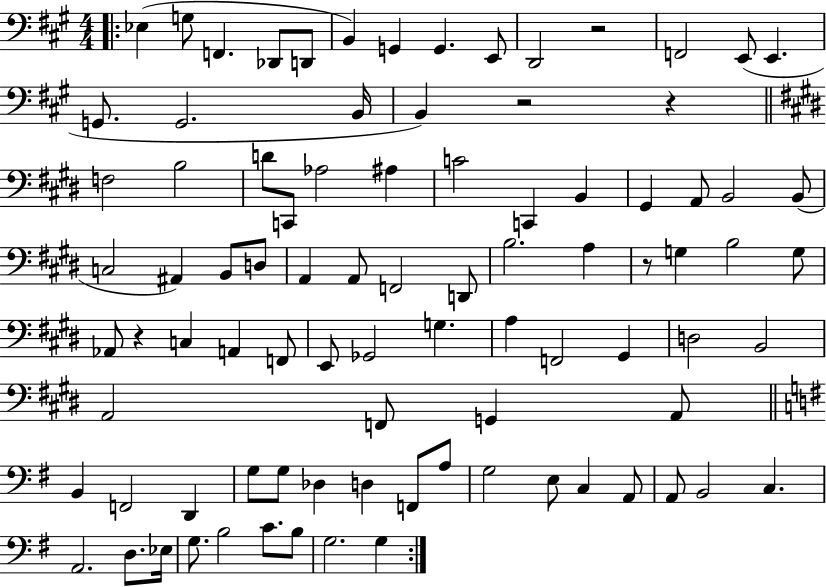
Eb3/q G3/e F2/q. Db2/e D2/e B2/q G2/q G2/q. E2/e D2/h R/h F2/h E2/e E2/q. G2/e. G2/h. B2/s B2/q R/h R/q F3/h B3/h D4/e C2/e Ab3/h A#3/q C4/h C2/q B2/q G#2/q A2/e B2/h B2/e C3/h A#2/q B2/e D3/e A2/q A2/e F2/h D2/e B3/h. A3/q R/e G3/q B3/h G3/e Ab2/e R/q C3/q A2/q F2/e E2/e Gb2/h G3/q. A3/q F2/h G#2/q D3/h B2/h A2/h F2/e G2/q A2/e B2/q F2/h D2/q G3/e G3/e Db3/q D3/q F2/e A3/e G3/h E3/e C3/q A2/e A2/e B2/h C3/q. A2/h. D3/e. Eb3/s G3/e. B3/h C4/e. B3/e G3/h. G3/q